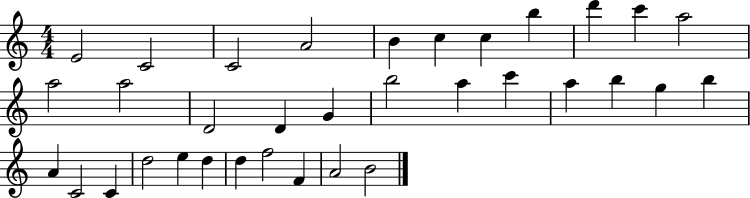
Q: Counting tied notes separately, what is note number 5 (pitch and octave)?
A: B4